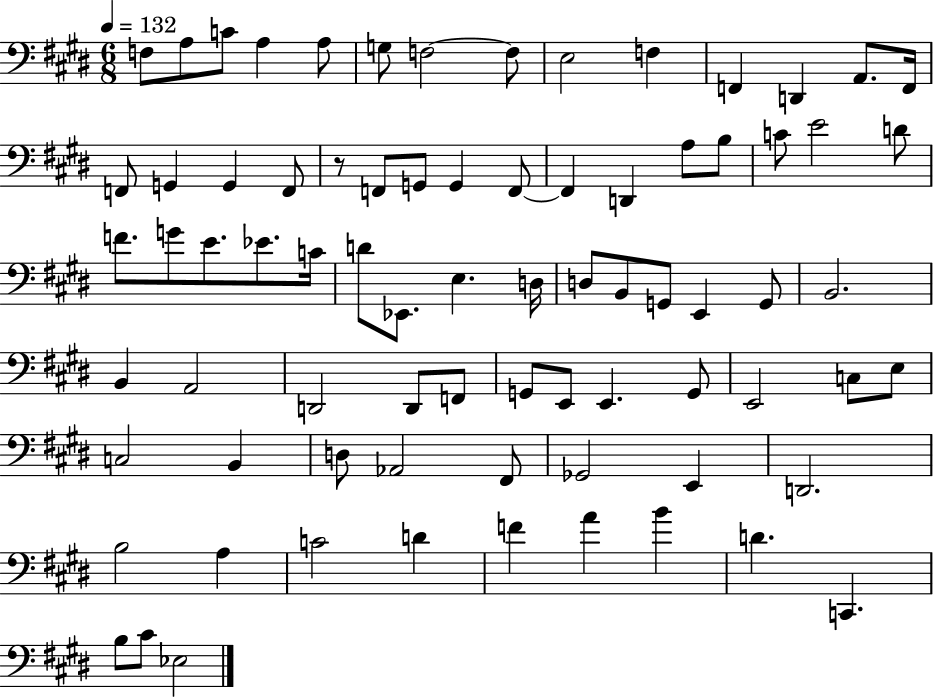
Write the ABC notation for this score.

X:1
T:
M:6/8
L:1/8
Q:1/4=132
K:E clef=bass
=F, A, =C A,2 A, | =G, =F,4- =F, | E,4 =F,2 | =F,,2 =D,,2 A,,3/2 =F,,/2 |
=F,, =G,,2 =G,,2 =F,, | z =F,, =G,, =G,,2 =F,,- | =F,,2 =D,,2 A, B, | =C E4 =D |
=F3/2 =G E3/2 _E3/2 =C/2 | =D _E,,3/2 =E,3 =D,/2 | =D, B,, =G,, E,,2 =G,, | B,,6 |
B,,2 A,,4 | =D,,4 =D,, =F,, | =G,, E,, E,,3 =G,, | E,,4 =C, E, |
=C,4 B,,2 | =D, _A,,4 F,, | _G,,4 E,,2 | =D,,6 |
B,4 A,2 | =C4 =D2 | =F2 A2 B2 | =D3 =C,,3 |
B, C _E,4 |]